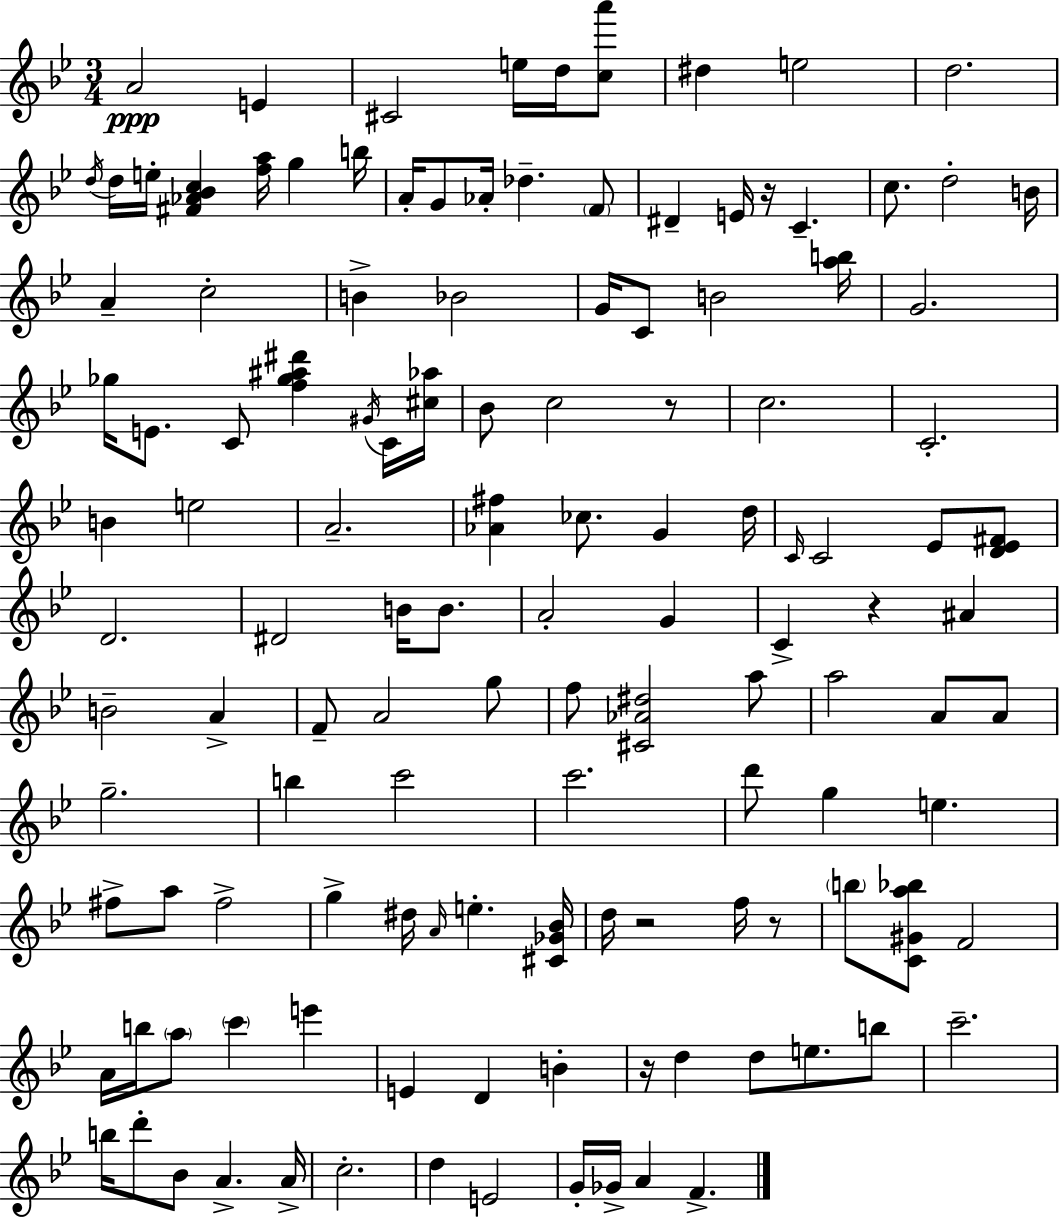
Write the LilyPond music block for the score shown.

{
  \clef treble
  \numericTimeSignature
  \time 3/4
  \key g \minor
  a'2\ppp e'4 | cis'2 e''16 d''16 <c'' a'''>8 | dis''4 e''2 | d''2. | \break \acciaccatura { d''16 } d''16 e''16-. <fis' aes' bes' c''>4 <f'' a''>16 g''4 b''16 | a'16-. g'8 aes'16-. des''4.-- \parenthesize f'8 | dis'4-- e'16 r16 c'4.-- | c''8. d''2-. b'16 | \break a'4-- c''2-. | b'4-> bes'2 | g'16 c'8 b'2 <a'' b''>16 | g'2. | \break ges''16 e'8. c'8 <f'' ges'' ais'' dis'''>4 \acciaccatura { gis'16 } c'16 <cis'' aes''>16 | bes'8 c''2 r8 | c''2. | c'2.-. | \break b'4 e''2 | a'2.-- | <aes' fis''>4 ces''8. g'4 d''16 | \grace { c'16 } c'2 ees'8 <d' ees' fis'>8 | \break d'2. | dis'2 b'16 b'8. | a'2-. g'4 | c'4-> r4 ais'4 | \break b'2-- a'4-> | f'8-- a'2 g''8 | f''8 <cis' aes' dis''>2 a''8 | a''2 a'8 a'8 | \break g''2.-- | b''4 c'''2 | c'''2. | d'''8 g''4 e''4. | \break fis''8-> a''8 fis''2-> | g''4-> dis''16 \grace { a'16 } e''4.-. <cis' ges' bes'>16 | d''16 r2 f''16 r8 | \parenthesize b''8 <c' gis' a'' bes''>8 f'2 | \break a'16 b''16 \parenthesize a''8 \parenthesize c'''4 e'''4 | e'4 d'4 b'4-. | r16 d''4 d''8 e''8. b''8 | c'''2.-- | \break b''16 d'''8-. bes'8 a'4.-> a'16-> | c''2.-. | d''4 e'2 | g'16-. ges'16-> a'4 f'4.-> | \break \bar "|."
}